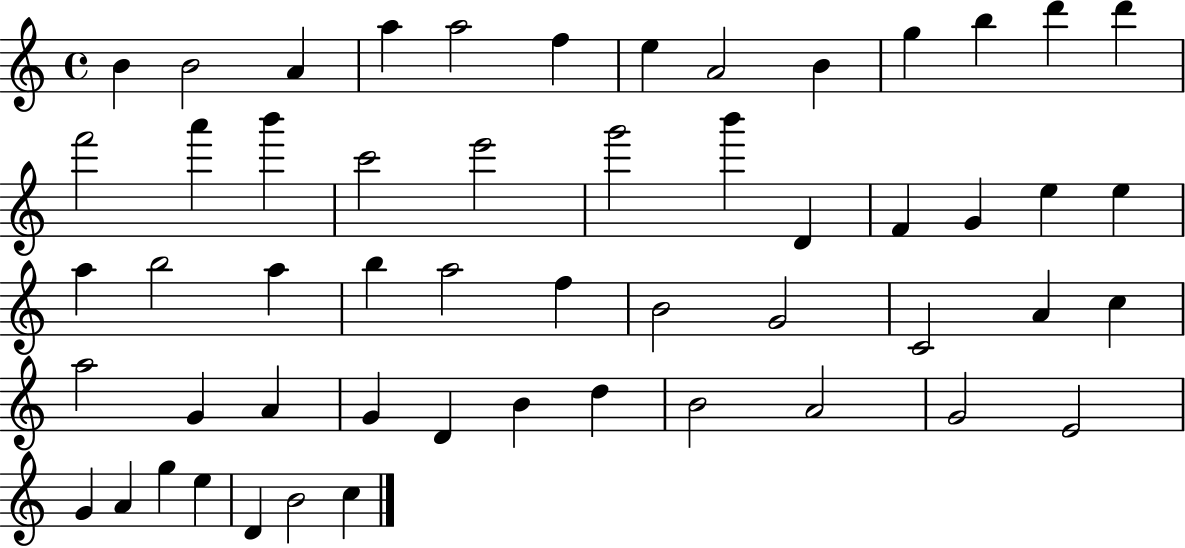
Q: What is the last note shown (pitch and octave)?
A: C5